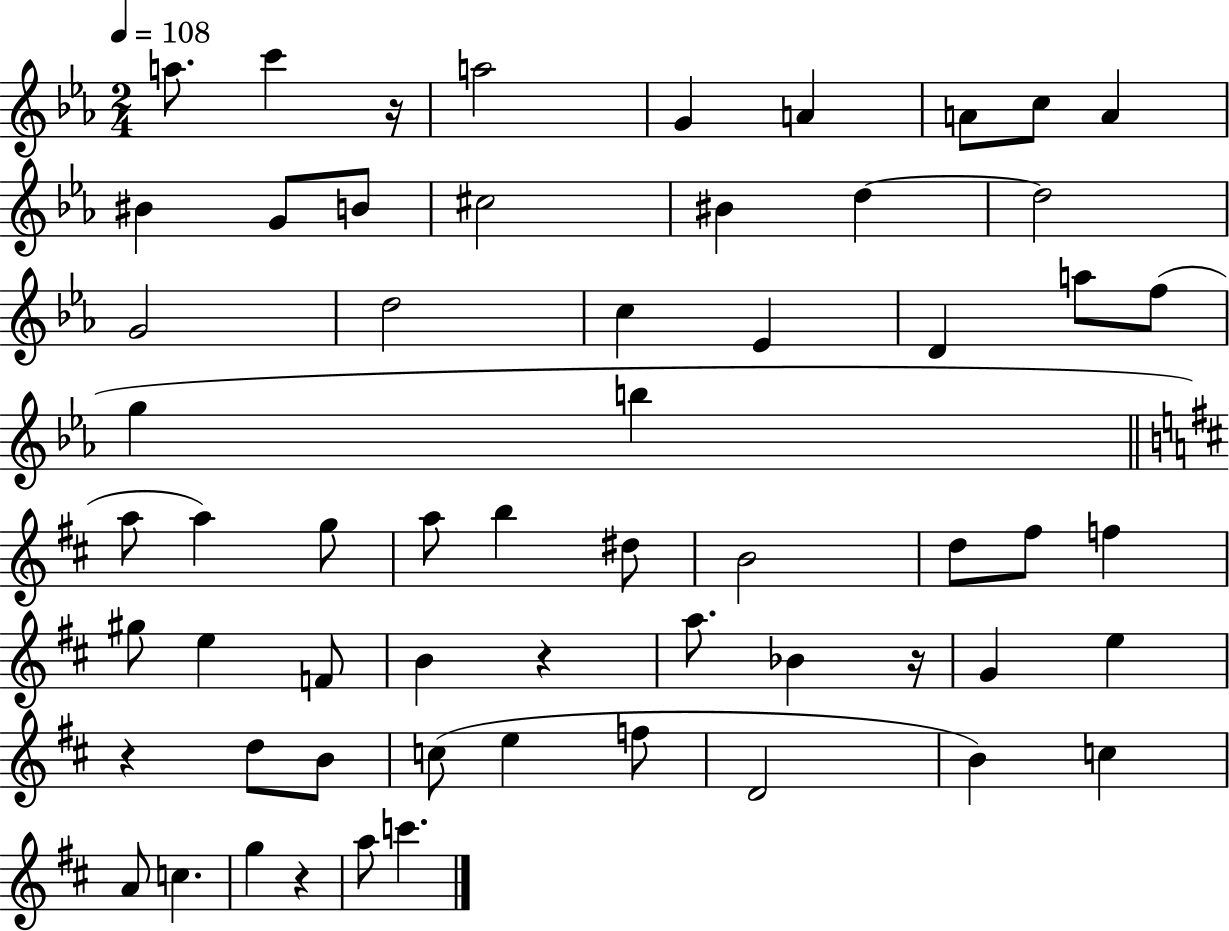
{
  \clef treble
  \numericTimeSignature
  \time 2/4
  \key ees \major
  \tempo 4 = 108
  a''8. c'''4 r16 | a''2 | g'4 a'4 | a'8 c''8 a'4 | \break bis'4 g'8 b'8 | cis''2 | bis'4 d''4~ | d''2 | \break g'2 | d''2 | c''4 ees'4 | d'4 a''8 f''8( | \break g''4 b''4 | \bar "||" \break \key d \major a''8 a''4) g''8 | a''8 b''4 dis''8 | b'2 | d''8 fis''8 f''4 | \break gis''8 e''4 f'8 | b'4 r4 | a''8. bes'4 r16 | g'4 e''4 | \break r4 d''8 b'8 | c''8( e''4 f''8 | d'2 | b'4) c''4 | \break a'8 c''4. | g''4 r4 | a''8 c'''4. | \bar "|."
}